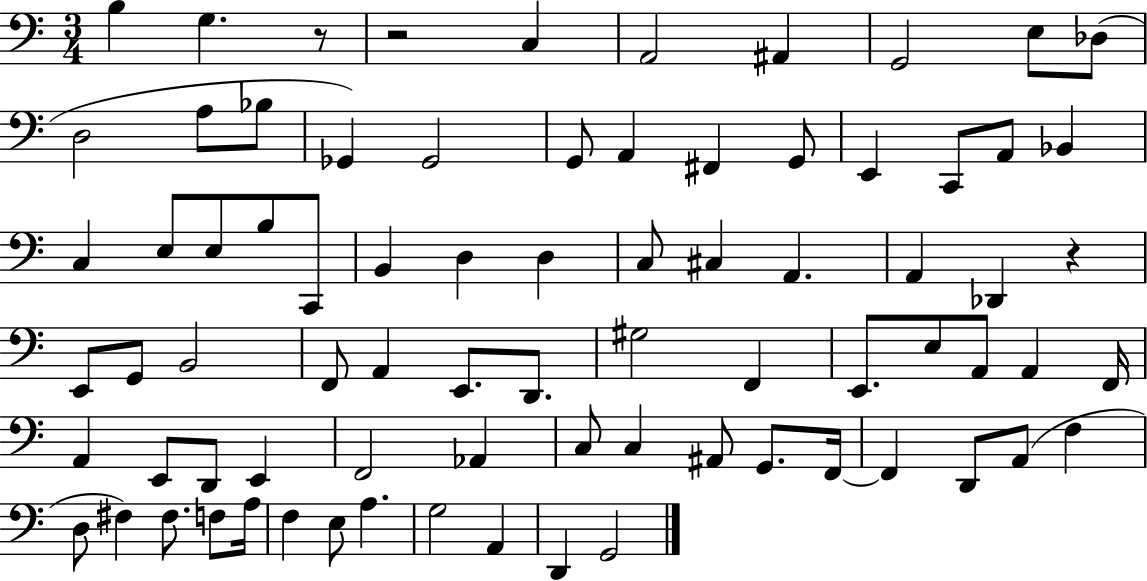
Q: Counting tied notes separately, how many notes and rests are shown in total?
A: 78